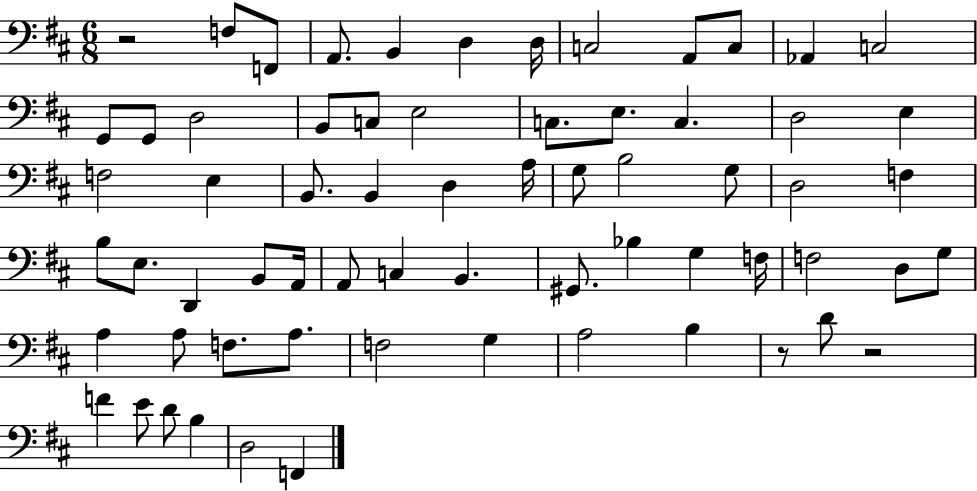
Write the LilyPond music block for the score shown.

{
  \clef bass
  \numericTimeSignature
  \time 6/8
  \key d \major
  r2 f8 f,8 | a,8. b,4 d4 d16 | c2 a,8 c8 | aes,4 c2 | \break g,8 g,8 d2 | b,8 c8 e2 | c8. e8. c4. | d2 e4 | \break f2 e4 | b,8. b,4 d4 a16 | g8 b2 g8 | d2 f4 | \break b8 e8. d,4 b,8 a,16 | a,8 c4 b,4. | gis,8. bes4 g4 f16 | f2 d8 g8 | \break a4 a8 f8. a8. | f2 g4 | a2 b4 | r8 d'8 r2 | \break f'4 e'8 d'8 b4 | d2 f,4 | \bar "|."
}